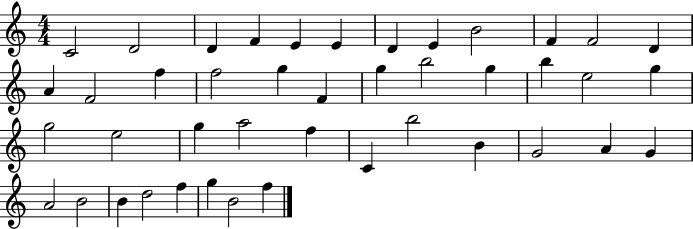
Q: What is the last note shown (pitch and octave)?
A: F5